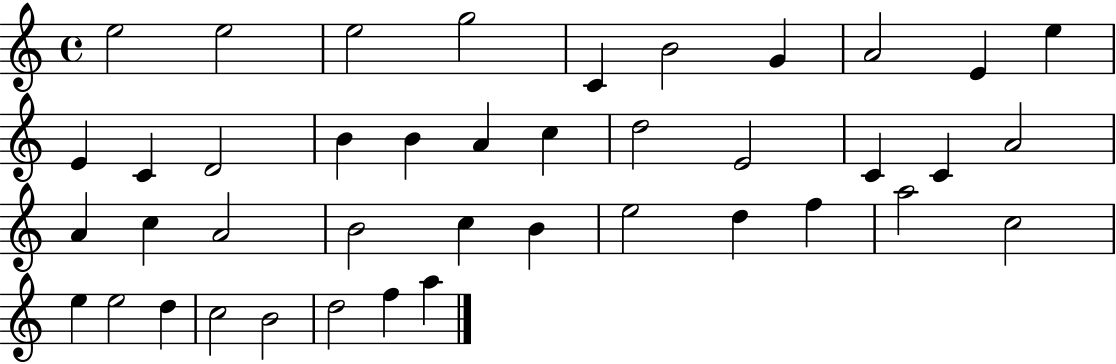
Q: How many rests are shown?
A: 0